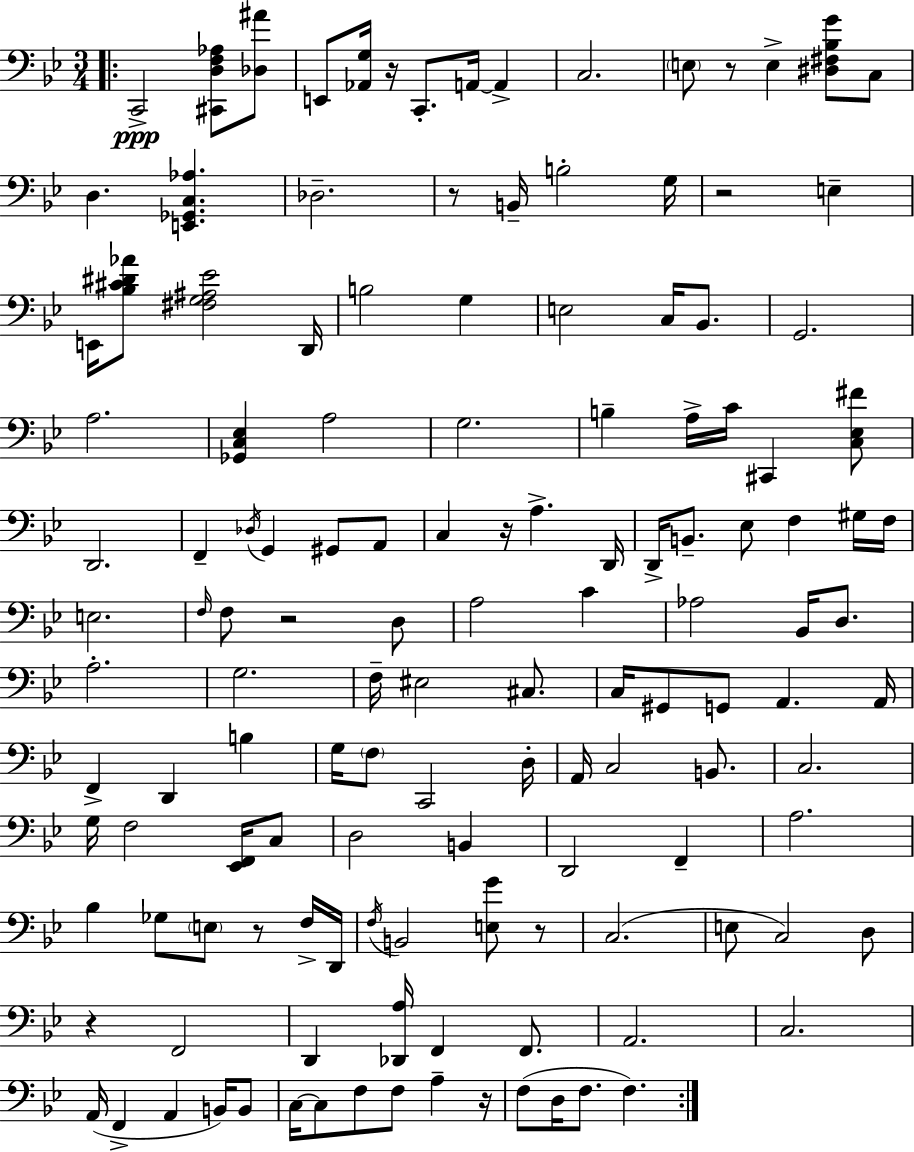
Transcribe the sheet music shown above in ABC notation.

X:1
T:
M:3/4
L:1/8
K:Bb clef=bass
|: !ppp!!accent!C,,4 [^C,,D,F,_A,] [_D,^A] | =E,, [_A,,G,]/2 z/2 .C,,3/2 =A,,/2- !accent!=A,,2 | C,6 | =E, z !accent!=E,2 [^D,^F,B,G] C, |
D,3 [=E,,_G,,C,_A,]3 | !tenuto!_D,6 | z !tenuto!=B,,/2 .=B,4 G,/2 | z4 !tenuto!=E,2 |
=E,,/2 [B,^C^D_A] [^F,G,^A,_E]4 =D,,/2 | =B,4 G,2 | =E,4 C,/2 B,,3/2 | G,,6 |
A,6 | [_G,,C,E,]2 A,4 | G,6 | !tenuto!=B,2 !accent!A,/2 C/2 ^C,,2 [=C,E,^F] |
D,,6 | !tenuto!F,,2 {/_D,/2} G,,2 ^G,, A,, | C,2 z/2 !accent!A,3 D,,/2 | !accent!D,,/2 !tenuto!=B,,3/2 E, F,2 ^G,/2 F,/2 |
=E,6 | {F,/2} F, z4 D, | A,4 C2 | _A,4 B,,/2 D,3/2 |
.A,6 | G,6 | !tenuto!F,/2 ^E,4 ^C,3/2 | C,/2 ^G,, =G,, A,,3 A,,/2 |
!accent!F,,2 D,,2 =B,2 | G,/2 F, C,,4 .D,/2 | A,,/2 C,4 =B,,3/2 | C,6 |
G,/2 F,4 [E,,F,,]/2 C, | D,4 =B,,2 | D,,4 !tenuto!F,,2 | A,6 |
B,2 _G, =E, z !accent!F,/2 D,,/2 | {/F,/2} =B,,4 [=E,G] z | (C,6 | =E, C,4) D, |
z2 F,,4 | D,,2 [_D,,A,]/2 F,,2 F,,3/2 | A,,6 | C,6 |
(A,,/2 !accent!F,,2 A,,2 =B,,/2) =B,, | C,/2- C, F, F, !tenuto!A,2 z/2 | (F, D,/2 F,3/2 F,3) :|